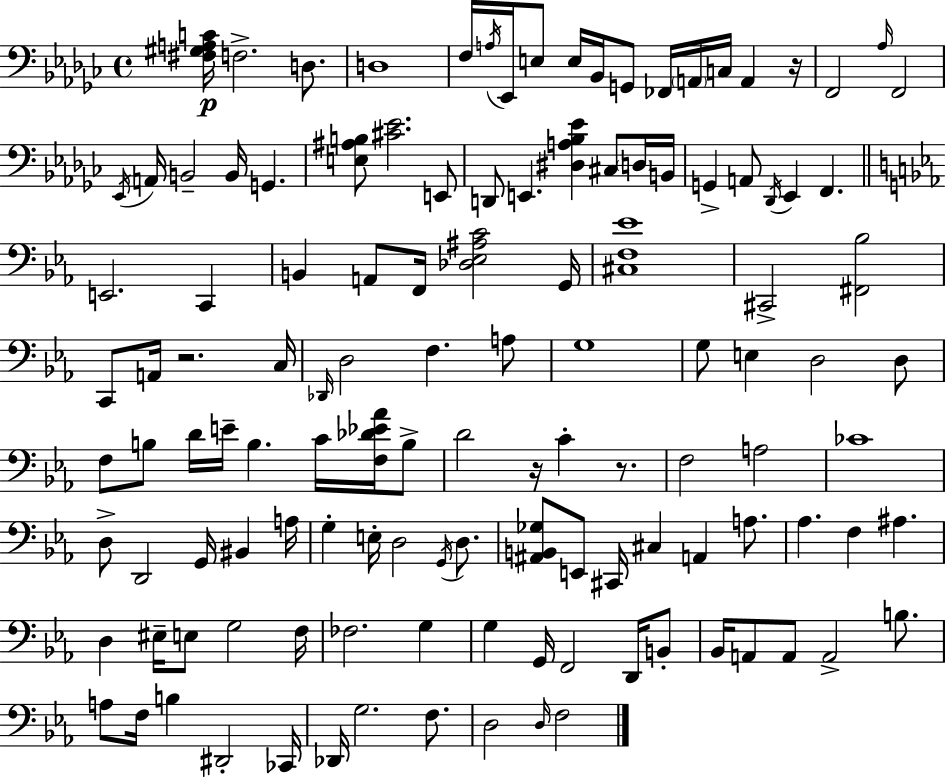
{
  \clef bass
  \time 4/4
  \defaultTimeSignature
  \key ees \minor
  <fis gis a c'>16\p f2.-> d8. | d1 | f16 \acciaccatura { a16 } ees,16 e8 e16 bes,16 g,8 fes,16 \parenthesize a,16 c16 a,4 r16 | f,2 \grace { aes16 } f,2 | \break \acciaccatura { ees,16 } a,16 b,2-- b,16 g,4. | <e ais b>8 <cis' ees'>2. e,8 | d,8 e,4. <dis a bes ees'>4 cis8 \parenthesize d16 b,16 | g,4-> a,8 \acciaccatura { des,16 } ees,4 f,4. | \break \bar "||" \break \key ees \major e,2. c,4 | b,4 a,8 f,16 <des ees ais c'>2 g,16 | <cis f ees'>1 | cis,2-> <fis, bes>2 | \break c,8 a,16 r2. c16 | \grace { des,16 } d2 f4. a8 | g1 | g8 e4 d2 d8 | \break f8 b8 d'16 e'16-- b4. c'16 <f des' ees' aes'>16 b8-> | d'2 r16 c'4-. r8. | f2 a2 | ces'1 | \break d8-> d,2 g,16 bis,4 a16 | g4-. e16-. d2 \acciaccatura { g,16 } d8. | <ais, b, ges>8 e,8 cis,16 cis4 a,4 a8. | aes4. f4 ais4. | \break d4 eis16-- e8 g2 f16 | fes2. g4 | g4 g,16 f,2 d,16 b,8-. | bes,16 a,8 a,8 a,2-> b8. | \break a8 f16 b4 dis,2-. ces,16 | des,16 g2. f8. | d2 \grace { d16 } f2 | \bar "|."
}